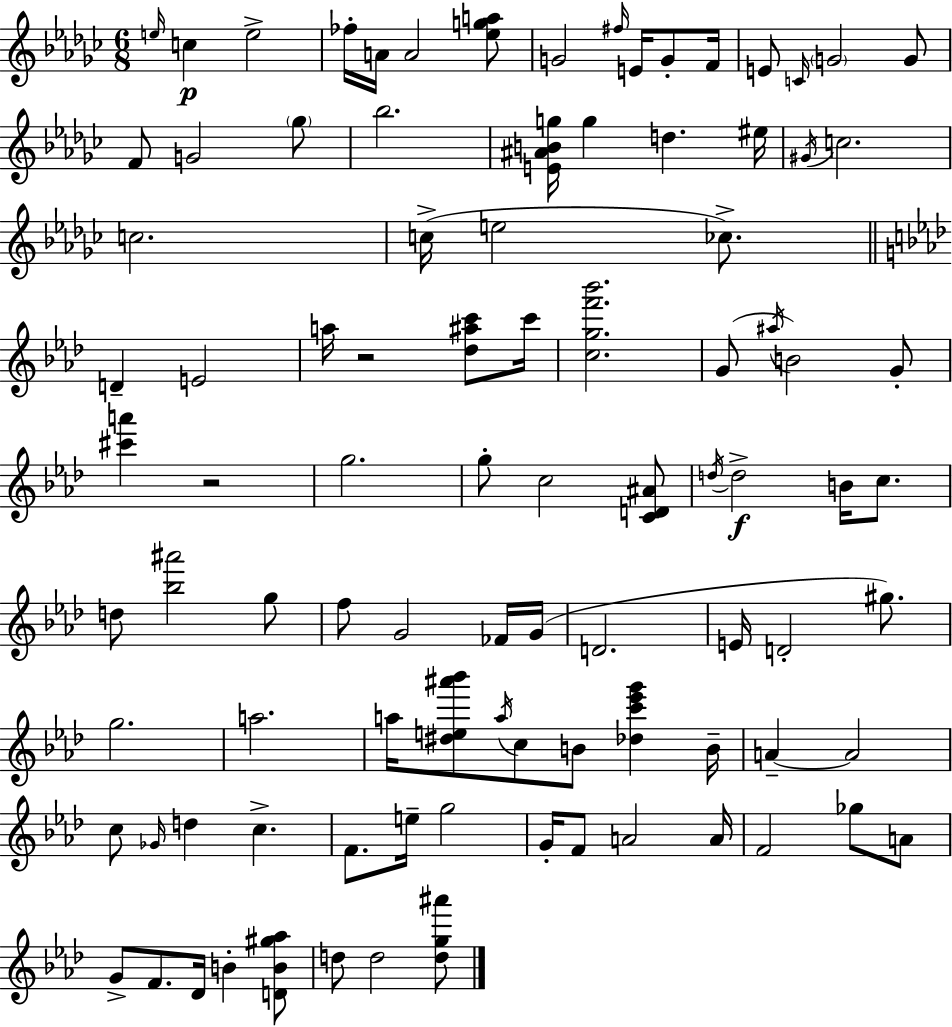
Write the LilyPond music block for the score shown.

{
  \clef treble
  \numericTimeSignature
  \time 6/8
  \key ees \minor
  \grace { e''16 }\p c''4 e''2-> | fes''16-. a'16 a'2 <ees'' g'' a''>8 | g'2 \grace { fis''16 } e'16 g'8-. f'16 | e'8 \grace { c'16 } \parenthesize g'2 g'8 | \break f'8 g'2 \parenthesize ges''8 | bes''2. | <e' ais' b' g''>16 g''4 d''4. eis''16 | \acciaccatura { gis'16 } c''2. | \break c''2. | c''16->( e''2 ces''8.->) | \bar "||" \break \key aes \major d'4-- e'2 | a''16 r2 <des'' ais'' c'''>8 c'''16 | <c'' g'' f''' bes'''>2. | g'8( \acciaccatura { ais''16 } b'2) g'8-. | \break <cis''' a'''>4 r2 | g''2. | g''8-. c''2 <c' d' ais'>8 | \acciaccatura { d''16 }\f d''2-> b'16 c''8. | \break d''8 <bes'' ais'''>2 g''8 | f''8 g'2 fes'16 g'16( | d'2. | e'16 d'2-. gis''8.) | \break g''2. | a''2. | a''16 <dis'' e'' ais''' bes'''>8 \acciaccatura { a''16 } c''8 b'8 <des'' c''' ees''' g'''>4 b'16-- | a'4--~ a'2 | \break c''8 \grace { ges'16 } d''4 c''4.-> | f'8. e''16-- g''2 | g'16-. f'8 a'2 a'16 | f'2 ges''8 a'8 | \break g'8-> f'8. des'16 b'4-. <d' b' gis'' aes''>8 | d''8 d''2 <d'' g'' ais'''>8 | \bar "|."
}